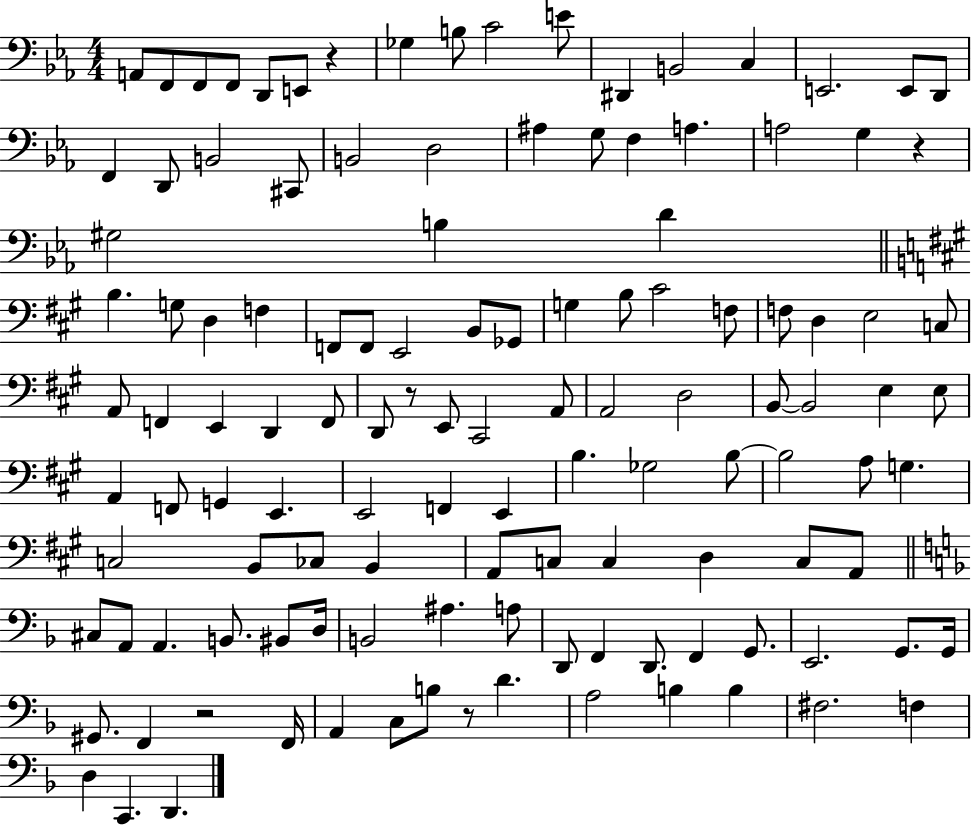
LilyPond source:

{
  \clef bass
  \numericTimeSignature
  \time 4/4
  \key ees \major
  a,8 f,8 f,8 f,8 d,8 e,8 r4 | ges4 b8 c'2 e'8 | dis,4 b,2 c4 | e,2. e,8 d,8 | \break f,4 d,8 b,2 cis,8 | b,2 d2 | ais4 g8 f4 a4. | a2 g4 r4 | \break gis2 b4 d'4 | \bar "||" \break \key a \major b4. g8 d4 f4 | f,8 f,8 e,2 b,8 ges,8 | g4 b8 cis'2 f8 | f8 d4 e2 c8 | \break a,8 f,4 e,4 d,4 f,8 | d,8 r8 e,8 cis,2 a,8 | a,2 d2 | b,8~ b,2 e4 e8 | \break a,4 f,8 g,4 e,4. | e,2 f,4 e,4 | b4. ges2 b8~ | b2 a8 g4. | \break c2 b,8 ces8 b,4 | a,8 c8 c4 d4 c8 a,8 | \bar "||" \break \key f \major cis8 a,8 a,4. b,8. bis,8 d16 | b,2 ais4. a8 | d,8 f,4 d,8. f,4 g,8. | e,2. g,8. g,16 | \break gis,8. f,4 r2 f,16 | a,4 c8 b8 r8 d'4. | a2 b4 b4 | fis2. f4 | \break d4 c,4. d,4. | \bar "|."
}